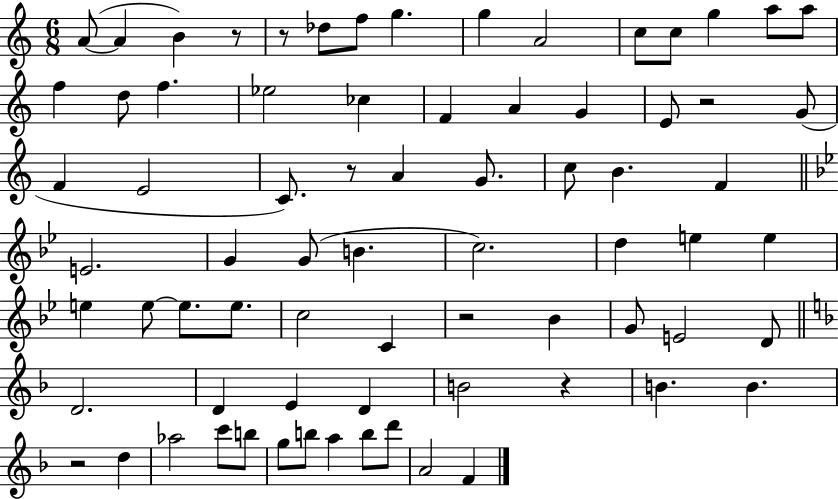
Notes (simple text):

A4/e A4/q B4/q R/e R/e Db5/e F5/e G5/q. G5/q A4/h C5/e C5/e G5/q A5/e A5/e F5/q D5/e F5/q. Eb5/h Cb5/q F4/q A4/q G4/q E4/e R/h G4/e F4/q E4/h C4/e. R/e A4/q G4/e. C5/e B4/q. F4/q E4/h. G4/q G4/e B4/q. C5/h. D5/q E5/q E5/q E5/q E5/e E5/e. E5/e. C5/h C4/q R/h Bb4/q G4/e E4/h D4/e D4/h. D4/q E4/q D4/q B4/h R/q B4/q. B4/q. R/h D5/q Ab5/h C6/e B5/e G5/e B5/e A5/q B5/e D6/e A4/h F4/q